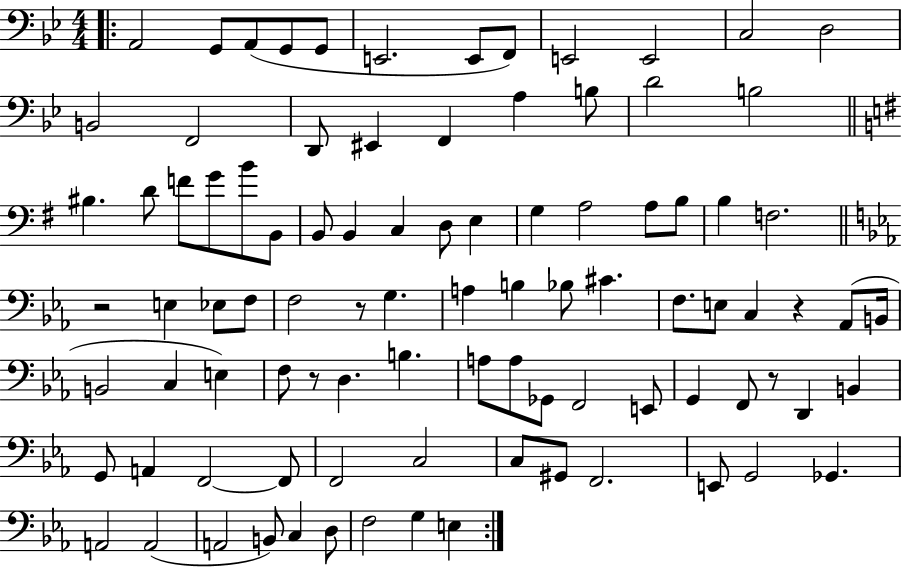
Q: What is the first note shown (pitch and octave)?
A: A2